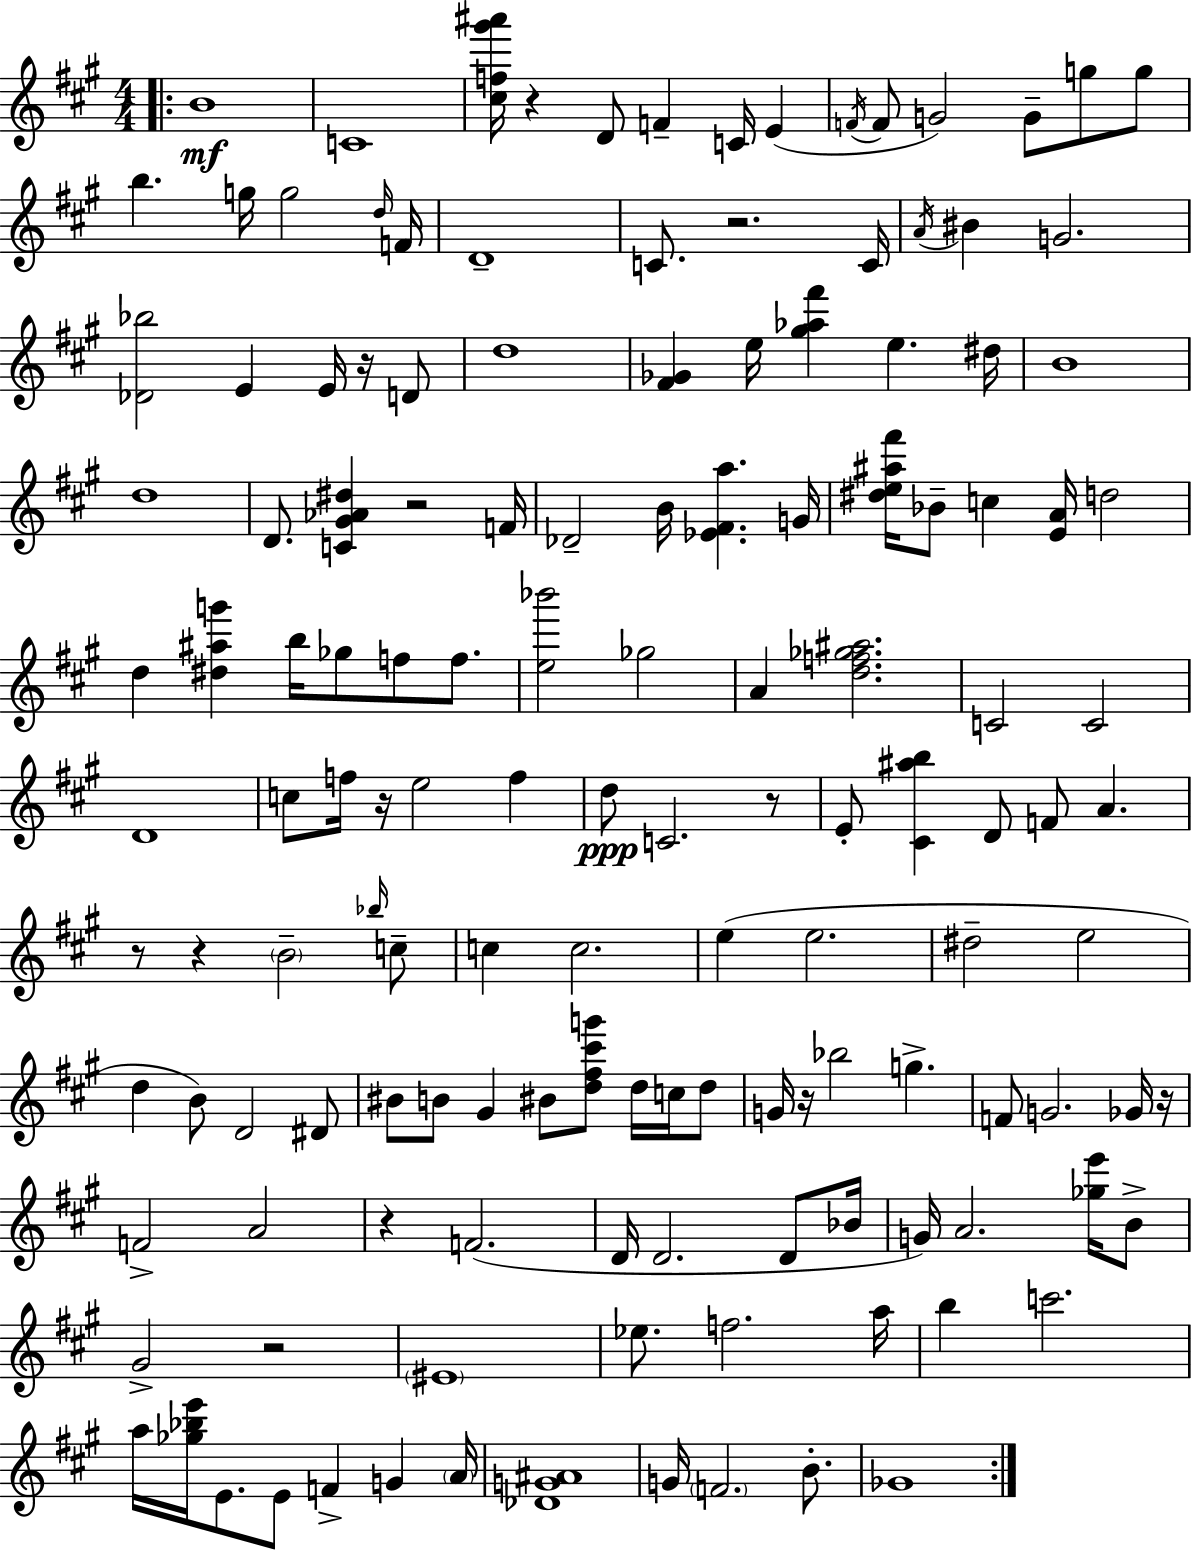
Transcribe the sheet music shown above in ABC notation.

X:1
T:
M:4/4
L:1/8
K:A
|: !mf!B8 | =C8 | [c=fg'^a']/2 z2 D !tenuto!=F2 =C/2 (E2 | {/=F/2} =F =G4) !tenuto!=G =g =g |
b3 =g/2 =g4 {d/2} =F/2 | !tenuto!D8 | =C3/2 z6 =C/2 | {/A/2} ^B2 =G6 |
[_D_b]4 E2 E/2 z/2 =D | d8 | [F_G]2 e/2 [^g_af']2 e3 ^d/2 | B8 |
d8 | D3/2 [=CG_A^d]2 z4 =F/2 | !tenuto!_D4 B/2 [_EFa]3 =G/2 | [^de^af']/2 !tenuto!_B =c2 [E=A]/2 =d4 |
d2 [^d^a=g']2 b/2 _g =f =f3/2 | [e_b']4 _g4 | A2 [d=f_g^a]6 | =C4 =C4 |
D8 | =c =f/2 z/2 e4 =f2 | !ppp!d =C6 z | .E [C^ab]2 D =F =A3 |
z z2 !tenuto!B4 {_b/2} !tenuto!=c | =c2 =c6 | (e2 e6 | !tenuto!^d4 e4 |
d2 B) D4 ^D | ^B =B G2 ^B [dfc'=g'] d/2 =c/2 d | =G/2 z/2 _b4 !accent!=g3 | =F =G6 _G/2 z/2 |
!accent!=F4 A4 | z2 (=F6 | D/2 D6 D _B/2 | =G/2) A6 [_ge']/2 !accent!B |
!accent!G4 z4 | ^E8 | _e3/2 =f6 a/2 | b2 =c'6 |
a/2 [_g_be']/2 E3/2 E !accent!=F2 =G2 A/2 | [_D=G^A]8 | =G/2 =F6 .B3/2 | _G8 :|